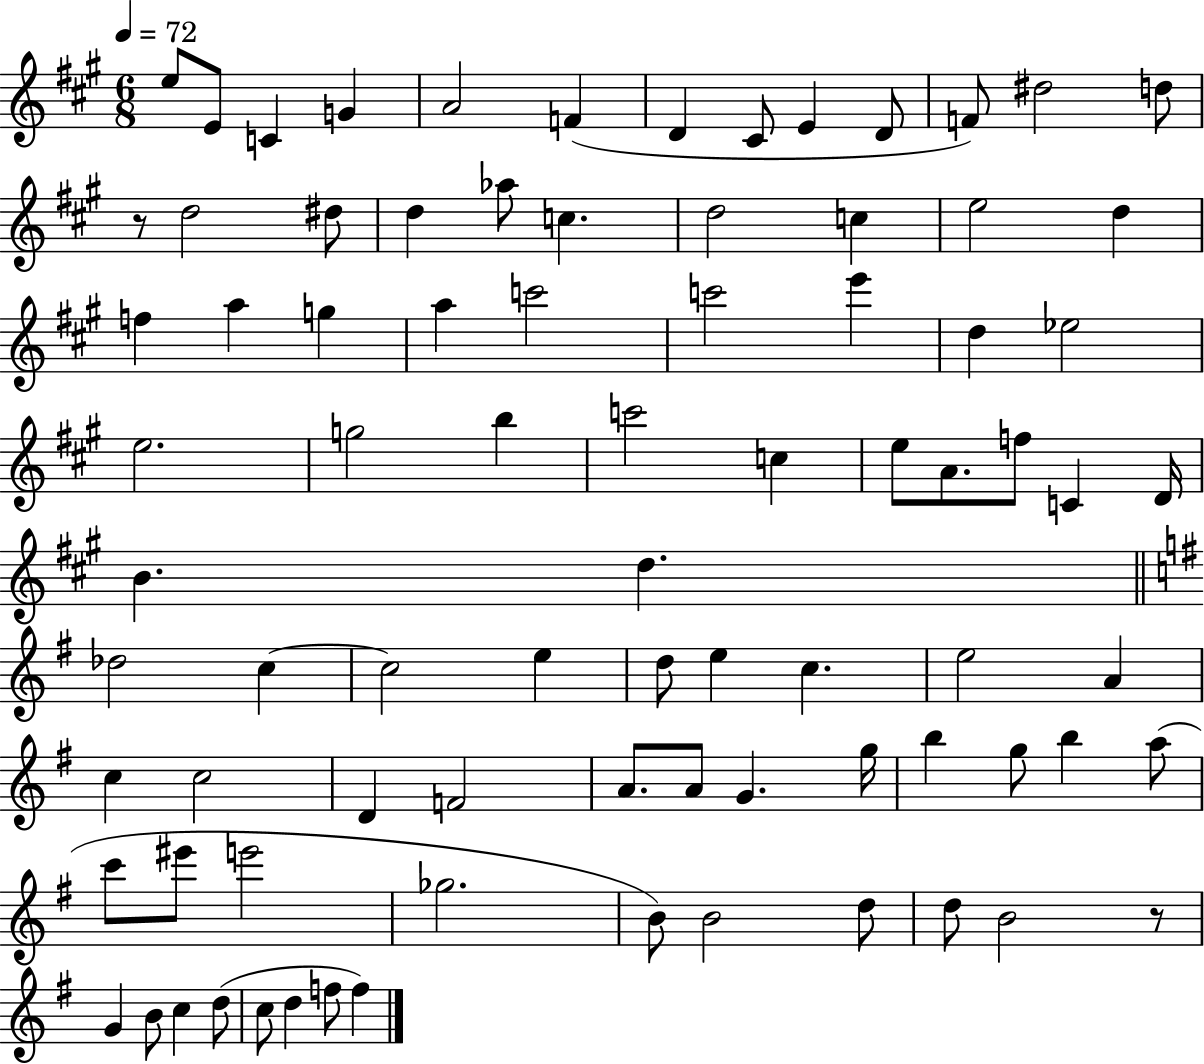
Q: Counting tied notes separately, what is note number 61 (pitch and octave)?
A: B5